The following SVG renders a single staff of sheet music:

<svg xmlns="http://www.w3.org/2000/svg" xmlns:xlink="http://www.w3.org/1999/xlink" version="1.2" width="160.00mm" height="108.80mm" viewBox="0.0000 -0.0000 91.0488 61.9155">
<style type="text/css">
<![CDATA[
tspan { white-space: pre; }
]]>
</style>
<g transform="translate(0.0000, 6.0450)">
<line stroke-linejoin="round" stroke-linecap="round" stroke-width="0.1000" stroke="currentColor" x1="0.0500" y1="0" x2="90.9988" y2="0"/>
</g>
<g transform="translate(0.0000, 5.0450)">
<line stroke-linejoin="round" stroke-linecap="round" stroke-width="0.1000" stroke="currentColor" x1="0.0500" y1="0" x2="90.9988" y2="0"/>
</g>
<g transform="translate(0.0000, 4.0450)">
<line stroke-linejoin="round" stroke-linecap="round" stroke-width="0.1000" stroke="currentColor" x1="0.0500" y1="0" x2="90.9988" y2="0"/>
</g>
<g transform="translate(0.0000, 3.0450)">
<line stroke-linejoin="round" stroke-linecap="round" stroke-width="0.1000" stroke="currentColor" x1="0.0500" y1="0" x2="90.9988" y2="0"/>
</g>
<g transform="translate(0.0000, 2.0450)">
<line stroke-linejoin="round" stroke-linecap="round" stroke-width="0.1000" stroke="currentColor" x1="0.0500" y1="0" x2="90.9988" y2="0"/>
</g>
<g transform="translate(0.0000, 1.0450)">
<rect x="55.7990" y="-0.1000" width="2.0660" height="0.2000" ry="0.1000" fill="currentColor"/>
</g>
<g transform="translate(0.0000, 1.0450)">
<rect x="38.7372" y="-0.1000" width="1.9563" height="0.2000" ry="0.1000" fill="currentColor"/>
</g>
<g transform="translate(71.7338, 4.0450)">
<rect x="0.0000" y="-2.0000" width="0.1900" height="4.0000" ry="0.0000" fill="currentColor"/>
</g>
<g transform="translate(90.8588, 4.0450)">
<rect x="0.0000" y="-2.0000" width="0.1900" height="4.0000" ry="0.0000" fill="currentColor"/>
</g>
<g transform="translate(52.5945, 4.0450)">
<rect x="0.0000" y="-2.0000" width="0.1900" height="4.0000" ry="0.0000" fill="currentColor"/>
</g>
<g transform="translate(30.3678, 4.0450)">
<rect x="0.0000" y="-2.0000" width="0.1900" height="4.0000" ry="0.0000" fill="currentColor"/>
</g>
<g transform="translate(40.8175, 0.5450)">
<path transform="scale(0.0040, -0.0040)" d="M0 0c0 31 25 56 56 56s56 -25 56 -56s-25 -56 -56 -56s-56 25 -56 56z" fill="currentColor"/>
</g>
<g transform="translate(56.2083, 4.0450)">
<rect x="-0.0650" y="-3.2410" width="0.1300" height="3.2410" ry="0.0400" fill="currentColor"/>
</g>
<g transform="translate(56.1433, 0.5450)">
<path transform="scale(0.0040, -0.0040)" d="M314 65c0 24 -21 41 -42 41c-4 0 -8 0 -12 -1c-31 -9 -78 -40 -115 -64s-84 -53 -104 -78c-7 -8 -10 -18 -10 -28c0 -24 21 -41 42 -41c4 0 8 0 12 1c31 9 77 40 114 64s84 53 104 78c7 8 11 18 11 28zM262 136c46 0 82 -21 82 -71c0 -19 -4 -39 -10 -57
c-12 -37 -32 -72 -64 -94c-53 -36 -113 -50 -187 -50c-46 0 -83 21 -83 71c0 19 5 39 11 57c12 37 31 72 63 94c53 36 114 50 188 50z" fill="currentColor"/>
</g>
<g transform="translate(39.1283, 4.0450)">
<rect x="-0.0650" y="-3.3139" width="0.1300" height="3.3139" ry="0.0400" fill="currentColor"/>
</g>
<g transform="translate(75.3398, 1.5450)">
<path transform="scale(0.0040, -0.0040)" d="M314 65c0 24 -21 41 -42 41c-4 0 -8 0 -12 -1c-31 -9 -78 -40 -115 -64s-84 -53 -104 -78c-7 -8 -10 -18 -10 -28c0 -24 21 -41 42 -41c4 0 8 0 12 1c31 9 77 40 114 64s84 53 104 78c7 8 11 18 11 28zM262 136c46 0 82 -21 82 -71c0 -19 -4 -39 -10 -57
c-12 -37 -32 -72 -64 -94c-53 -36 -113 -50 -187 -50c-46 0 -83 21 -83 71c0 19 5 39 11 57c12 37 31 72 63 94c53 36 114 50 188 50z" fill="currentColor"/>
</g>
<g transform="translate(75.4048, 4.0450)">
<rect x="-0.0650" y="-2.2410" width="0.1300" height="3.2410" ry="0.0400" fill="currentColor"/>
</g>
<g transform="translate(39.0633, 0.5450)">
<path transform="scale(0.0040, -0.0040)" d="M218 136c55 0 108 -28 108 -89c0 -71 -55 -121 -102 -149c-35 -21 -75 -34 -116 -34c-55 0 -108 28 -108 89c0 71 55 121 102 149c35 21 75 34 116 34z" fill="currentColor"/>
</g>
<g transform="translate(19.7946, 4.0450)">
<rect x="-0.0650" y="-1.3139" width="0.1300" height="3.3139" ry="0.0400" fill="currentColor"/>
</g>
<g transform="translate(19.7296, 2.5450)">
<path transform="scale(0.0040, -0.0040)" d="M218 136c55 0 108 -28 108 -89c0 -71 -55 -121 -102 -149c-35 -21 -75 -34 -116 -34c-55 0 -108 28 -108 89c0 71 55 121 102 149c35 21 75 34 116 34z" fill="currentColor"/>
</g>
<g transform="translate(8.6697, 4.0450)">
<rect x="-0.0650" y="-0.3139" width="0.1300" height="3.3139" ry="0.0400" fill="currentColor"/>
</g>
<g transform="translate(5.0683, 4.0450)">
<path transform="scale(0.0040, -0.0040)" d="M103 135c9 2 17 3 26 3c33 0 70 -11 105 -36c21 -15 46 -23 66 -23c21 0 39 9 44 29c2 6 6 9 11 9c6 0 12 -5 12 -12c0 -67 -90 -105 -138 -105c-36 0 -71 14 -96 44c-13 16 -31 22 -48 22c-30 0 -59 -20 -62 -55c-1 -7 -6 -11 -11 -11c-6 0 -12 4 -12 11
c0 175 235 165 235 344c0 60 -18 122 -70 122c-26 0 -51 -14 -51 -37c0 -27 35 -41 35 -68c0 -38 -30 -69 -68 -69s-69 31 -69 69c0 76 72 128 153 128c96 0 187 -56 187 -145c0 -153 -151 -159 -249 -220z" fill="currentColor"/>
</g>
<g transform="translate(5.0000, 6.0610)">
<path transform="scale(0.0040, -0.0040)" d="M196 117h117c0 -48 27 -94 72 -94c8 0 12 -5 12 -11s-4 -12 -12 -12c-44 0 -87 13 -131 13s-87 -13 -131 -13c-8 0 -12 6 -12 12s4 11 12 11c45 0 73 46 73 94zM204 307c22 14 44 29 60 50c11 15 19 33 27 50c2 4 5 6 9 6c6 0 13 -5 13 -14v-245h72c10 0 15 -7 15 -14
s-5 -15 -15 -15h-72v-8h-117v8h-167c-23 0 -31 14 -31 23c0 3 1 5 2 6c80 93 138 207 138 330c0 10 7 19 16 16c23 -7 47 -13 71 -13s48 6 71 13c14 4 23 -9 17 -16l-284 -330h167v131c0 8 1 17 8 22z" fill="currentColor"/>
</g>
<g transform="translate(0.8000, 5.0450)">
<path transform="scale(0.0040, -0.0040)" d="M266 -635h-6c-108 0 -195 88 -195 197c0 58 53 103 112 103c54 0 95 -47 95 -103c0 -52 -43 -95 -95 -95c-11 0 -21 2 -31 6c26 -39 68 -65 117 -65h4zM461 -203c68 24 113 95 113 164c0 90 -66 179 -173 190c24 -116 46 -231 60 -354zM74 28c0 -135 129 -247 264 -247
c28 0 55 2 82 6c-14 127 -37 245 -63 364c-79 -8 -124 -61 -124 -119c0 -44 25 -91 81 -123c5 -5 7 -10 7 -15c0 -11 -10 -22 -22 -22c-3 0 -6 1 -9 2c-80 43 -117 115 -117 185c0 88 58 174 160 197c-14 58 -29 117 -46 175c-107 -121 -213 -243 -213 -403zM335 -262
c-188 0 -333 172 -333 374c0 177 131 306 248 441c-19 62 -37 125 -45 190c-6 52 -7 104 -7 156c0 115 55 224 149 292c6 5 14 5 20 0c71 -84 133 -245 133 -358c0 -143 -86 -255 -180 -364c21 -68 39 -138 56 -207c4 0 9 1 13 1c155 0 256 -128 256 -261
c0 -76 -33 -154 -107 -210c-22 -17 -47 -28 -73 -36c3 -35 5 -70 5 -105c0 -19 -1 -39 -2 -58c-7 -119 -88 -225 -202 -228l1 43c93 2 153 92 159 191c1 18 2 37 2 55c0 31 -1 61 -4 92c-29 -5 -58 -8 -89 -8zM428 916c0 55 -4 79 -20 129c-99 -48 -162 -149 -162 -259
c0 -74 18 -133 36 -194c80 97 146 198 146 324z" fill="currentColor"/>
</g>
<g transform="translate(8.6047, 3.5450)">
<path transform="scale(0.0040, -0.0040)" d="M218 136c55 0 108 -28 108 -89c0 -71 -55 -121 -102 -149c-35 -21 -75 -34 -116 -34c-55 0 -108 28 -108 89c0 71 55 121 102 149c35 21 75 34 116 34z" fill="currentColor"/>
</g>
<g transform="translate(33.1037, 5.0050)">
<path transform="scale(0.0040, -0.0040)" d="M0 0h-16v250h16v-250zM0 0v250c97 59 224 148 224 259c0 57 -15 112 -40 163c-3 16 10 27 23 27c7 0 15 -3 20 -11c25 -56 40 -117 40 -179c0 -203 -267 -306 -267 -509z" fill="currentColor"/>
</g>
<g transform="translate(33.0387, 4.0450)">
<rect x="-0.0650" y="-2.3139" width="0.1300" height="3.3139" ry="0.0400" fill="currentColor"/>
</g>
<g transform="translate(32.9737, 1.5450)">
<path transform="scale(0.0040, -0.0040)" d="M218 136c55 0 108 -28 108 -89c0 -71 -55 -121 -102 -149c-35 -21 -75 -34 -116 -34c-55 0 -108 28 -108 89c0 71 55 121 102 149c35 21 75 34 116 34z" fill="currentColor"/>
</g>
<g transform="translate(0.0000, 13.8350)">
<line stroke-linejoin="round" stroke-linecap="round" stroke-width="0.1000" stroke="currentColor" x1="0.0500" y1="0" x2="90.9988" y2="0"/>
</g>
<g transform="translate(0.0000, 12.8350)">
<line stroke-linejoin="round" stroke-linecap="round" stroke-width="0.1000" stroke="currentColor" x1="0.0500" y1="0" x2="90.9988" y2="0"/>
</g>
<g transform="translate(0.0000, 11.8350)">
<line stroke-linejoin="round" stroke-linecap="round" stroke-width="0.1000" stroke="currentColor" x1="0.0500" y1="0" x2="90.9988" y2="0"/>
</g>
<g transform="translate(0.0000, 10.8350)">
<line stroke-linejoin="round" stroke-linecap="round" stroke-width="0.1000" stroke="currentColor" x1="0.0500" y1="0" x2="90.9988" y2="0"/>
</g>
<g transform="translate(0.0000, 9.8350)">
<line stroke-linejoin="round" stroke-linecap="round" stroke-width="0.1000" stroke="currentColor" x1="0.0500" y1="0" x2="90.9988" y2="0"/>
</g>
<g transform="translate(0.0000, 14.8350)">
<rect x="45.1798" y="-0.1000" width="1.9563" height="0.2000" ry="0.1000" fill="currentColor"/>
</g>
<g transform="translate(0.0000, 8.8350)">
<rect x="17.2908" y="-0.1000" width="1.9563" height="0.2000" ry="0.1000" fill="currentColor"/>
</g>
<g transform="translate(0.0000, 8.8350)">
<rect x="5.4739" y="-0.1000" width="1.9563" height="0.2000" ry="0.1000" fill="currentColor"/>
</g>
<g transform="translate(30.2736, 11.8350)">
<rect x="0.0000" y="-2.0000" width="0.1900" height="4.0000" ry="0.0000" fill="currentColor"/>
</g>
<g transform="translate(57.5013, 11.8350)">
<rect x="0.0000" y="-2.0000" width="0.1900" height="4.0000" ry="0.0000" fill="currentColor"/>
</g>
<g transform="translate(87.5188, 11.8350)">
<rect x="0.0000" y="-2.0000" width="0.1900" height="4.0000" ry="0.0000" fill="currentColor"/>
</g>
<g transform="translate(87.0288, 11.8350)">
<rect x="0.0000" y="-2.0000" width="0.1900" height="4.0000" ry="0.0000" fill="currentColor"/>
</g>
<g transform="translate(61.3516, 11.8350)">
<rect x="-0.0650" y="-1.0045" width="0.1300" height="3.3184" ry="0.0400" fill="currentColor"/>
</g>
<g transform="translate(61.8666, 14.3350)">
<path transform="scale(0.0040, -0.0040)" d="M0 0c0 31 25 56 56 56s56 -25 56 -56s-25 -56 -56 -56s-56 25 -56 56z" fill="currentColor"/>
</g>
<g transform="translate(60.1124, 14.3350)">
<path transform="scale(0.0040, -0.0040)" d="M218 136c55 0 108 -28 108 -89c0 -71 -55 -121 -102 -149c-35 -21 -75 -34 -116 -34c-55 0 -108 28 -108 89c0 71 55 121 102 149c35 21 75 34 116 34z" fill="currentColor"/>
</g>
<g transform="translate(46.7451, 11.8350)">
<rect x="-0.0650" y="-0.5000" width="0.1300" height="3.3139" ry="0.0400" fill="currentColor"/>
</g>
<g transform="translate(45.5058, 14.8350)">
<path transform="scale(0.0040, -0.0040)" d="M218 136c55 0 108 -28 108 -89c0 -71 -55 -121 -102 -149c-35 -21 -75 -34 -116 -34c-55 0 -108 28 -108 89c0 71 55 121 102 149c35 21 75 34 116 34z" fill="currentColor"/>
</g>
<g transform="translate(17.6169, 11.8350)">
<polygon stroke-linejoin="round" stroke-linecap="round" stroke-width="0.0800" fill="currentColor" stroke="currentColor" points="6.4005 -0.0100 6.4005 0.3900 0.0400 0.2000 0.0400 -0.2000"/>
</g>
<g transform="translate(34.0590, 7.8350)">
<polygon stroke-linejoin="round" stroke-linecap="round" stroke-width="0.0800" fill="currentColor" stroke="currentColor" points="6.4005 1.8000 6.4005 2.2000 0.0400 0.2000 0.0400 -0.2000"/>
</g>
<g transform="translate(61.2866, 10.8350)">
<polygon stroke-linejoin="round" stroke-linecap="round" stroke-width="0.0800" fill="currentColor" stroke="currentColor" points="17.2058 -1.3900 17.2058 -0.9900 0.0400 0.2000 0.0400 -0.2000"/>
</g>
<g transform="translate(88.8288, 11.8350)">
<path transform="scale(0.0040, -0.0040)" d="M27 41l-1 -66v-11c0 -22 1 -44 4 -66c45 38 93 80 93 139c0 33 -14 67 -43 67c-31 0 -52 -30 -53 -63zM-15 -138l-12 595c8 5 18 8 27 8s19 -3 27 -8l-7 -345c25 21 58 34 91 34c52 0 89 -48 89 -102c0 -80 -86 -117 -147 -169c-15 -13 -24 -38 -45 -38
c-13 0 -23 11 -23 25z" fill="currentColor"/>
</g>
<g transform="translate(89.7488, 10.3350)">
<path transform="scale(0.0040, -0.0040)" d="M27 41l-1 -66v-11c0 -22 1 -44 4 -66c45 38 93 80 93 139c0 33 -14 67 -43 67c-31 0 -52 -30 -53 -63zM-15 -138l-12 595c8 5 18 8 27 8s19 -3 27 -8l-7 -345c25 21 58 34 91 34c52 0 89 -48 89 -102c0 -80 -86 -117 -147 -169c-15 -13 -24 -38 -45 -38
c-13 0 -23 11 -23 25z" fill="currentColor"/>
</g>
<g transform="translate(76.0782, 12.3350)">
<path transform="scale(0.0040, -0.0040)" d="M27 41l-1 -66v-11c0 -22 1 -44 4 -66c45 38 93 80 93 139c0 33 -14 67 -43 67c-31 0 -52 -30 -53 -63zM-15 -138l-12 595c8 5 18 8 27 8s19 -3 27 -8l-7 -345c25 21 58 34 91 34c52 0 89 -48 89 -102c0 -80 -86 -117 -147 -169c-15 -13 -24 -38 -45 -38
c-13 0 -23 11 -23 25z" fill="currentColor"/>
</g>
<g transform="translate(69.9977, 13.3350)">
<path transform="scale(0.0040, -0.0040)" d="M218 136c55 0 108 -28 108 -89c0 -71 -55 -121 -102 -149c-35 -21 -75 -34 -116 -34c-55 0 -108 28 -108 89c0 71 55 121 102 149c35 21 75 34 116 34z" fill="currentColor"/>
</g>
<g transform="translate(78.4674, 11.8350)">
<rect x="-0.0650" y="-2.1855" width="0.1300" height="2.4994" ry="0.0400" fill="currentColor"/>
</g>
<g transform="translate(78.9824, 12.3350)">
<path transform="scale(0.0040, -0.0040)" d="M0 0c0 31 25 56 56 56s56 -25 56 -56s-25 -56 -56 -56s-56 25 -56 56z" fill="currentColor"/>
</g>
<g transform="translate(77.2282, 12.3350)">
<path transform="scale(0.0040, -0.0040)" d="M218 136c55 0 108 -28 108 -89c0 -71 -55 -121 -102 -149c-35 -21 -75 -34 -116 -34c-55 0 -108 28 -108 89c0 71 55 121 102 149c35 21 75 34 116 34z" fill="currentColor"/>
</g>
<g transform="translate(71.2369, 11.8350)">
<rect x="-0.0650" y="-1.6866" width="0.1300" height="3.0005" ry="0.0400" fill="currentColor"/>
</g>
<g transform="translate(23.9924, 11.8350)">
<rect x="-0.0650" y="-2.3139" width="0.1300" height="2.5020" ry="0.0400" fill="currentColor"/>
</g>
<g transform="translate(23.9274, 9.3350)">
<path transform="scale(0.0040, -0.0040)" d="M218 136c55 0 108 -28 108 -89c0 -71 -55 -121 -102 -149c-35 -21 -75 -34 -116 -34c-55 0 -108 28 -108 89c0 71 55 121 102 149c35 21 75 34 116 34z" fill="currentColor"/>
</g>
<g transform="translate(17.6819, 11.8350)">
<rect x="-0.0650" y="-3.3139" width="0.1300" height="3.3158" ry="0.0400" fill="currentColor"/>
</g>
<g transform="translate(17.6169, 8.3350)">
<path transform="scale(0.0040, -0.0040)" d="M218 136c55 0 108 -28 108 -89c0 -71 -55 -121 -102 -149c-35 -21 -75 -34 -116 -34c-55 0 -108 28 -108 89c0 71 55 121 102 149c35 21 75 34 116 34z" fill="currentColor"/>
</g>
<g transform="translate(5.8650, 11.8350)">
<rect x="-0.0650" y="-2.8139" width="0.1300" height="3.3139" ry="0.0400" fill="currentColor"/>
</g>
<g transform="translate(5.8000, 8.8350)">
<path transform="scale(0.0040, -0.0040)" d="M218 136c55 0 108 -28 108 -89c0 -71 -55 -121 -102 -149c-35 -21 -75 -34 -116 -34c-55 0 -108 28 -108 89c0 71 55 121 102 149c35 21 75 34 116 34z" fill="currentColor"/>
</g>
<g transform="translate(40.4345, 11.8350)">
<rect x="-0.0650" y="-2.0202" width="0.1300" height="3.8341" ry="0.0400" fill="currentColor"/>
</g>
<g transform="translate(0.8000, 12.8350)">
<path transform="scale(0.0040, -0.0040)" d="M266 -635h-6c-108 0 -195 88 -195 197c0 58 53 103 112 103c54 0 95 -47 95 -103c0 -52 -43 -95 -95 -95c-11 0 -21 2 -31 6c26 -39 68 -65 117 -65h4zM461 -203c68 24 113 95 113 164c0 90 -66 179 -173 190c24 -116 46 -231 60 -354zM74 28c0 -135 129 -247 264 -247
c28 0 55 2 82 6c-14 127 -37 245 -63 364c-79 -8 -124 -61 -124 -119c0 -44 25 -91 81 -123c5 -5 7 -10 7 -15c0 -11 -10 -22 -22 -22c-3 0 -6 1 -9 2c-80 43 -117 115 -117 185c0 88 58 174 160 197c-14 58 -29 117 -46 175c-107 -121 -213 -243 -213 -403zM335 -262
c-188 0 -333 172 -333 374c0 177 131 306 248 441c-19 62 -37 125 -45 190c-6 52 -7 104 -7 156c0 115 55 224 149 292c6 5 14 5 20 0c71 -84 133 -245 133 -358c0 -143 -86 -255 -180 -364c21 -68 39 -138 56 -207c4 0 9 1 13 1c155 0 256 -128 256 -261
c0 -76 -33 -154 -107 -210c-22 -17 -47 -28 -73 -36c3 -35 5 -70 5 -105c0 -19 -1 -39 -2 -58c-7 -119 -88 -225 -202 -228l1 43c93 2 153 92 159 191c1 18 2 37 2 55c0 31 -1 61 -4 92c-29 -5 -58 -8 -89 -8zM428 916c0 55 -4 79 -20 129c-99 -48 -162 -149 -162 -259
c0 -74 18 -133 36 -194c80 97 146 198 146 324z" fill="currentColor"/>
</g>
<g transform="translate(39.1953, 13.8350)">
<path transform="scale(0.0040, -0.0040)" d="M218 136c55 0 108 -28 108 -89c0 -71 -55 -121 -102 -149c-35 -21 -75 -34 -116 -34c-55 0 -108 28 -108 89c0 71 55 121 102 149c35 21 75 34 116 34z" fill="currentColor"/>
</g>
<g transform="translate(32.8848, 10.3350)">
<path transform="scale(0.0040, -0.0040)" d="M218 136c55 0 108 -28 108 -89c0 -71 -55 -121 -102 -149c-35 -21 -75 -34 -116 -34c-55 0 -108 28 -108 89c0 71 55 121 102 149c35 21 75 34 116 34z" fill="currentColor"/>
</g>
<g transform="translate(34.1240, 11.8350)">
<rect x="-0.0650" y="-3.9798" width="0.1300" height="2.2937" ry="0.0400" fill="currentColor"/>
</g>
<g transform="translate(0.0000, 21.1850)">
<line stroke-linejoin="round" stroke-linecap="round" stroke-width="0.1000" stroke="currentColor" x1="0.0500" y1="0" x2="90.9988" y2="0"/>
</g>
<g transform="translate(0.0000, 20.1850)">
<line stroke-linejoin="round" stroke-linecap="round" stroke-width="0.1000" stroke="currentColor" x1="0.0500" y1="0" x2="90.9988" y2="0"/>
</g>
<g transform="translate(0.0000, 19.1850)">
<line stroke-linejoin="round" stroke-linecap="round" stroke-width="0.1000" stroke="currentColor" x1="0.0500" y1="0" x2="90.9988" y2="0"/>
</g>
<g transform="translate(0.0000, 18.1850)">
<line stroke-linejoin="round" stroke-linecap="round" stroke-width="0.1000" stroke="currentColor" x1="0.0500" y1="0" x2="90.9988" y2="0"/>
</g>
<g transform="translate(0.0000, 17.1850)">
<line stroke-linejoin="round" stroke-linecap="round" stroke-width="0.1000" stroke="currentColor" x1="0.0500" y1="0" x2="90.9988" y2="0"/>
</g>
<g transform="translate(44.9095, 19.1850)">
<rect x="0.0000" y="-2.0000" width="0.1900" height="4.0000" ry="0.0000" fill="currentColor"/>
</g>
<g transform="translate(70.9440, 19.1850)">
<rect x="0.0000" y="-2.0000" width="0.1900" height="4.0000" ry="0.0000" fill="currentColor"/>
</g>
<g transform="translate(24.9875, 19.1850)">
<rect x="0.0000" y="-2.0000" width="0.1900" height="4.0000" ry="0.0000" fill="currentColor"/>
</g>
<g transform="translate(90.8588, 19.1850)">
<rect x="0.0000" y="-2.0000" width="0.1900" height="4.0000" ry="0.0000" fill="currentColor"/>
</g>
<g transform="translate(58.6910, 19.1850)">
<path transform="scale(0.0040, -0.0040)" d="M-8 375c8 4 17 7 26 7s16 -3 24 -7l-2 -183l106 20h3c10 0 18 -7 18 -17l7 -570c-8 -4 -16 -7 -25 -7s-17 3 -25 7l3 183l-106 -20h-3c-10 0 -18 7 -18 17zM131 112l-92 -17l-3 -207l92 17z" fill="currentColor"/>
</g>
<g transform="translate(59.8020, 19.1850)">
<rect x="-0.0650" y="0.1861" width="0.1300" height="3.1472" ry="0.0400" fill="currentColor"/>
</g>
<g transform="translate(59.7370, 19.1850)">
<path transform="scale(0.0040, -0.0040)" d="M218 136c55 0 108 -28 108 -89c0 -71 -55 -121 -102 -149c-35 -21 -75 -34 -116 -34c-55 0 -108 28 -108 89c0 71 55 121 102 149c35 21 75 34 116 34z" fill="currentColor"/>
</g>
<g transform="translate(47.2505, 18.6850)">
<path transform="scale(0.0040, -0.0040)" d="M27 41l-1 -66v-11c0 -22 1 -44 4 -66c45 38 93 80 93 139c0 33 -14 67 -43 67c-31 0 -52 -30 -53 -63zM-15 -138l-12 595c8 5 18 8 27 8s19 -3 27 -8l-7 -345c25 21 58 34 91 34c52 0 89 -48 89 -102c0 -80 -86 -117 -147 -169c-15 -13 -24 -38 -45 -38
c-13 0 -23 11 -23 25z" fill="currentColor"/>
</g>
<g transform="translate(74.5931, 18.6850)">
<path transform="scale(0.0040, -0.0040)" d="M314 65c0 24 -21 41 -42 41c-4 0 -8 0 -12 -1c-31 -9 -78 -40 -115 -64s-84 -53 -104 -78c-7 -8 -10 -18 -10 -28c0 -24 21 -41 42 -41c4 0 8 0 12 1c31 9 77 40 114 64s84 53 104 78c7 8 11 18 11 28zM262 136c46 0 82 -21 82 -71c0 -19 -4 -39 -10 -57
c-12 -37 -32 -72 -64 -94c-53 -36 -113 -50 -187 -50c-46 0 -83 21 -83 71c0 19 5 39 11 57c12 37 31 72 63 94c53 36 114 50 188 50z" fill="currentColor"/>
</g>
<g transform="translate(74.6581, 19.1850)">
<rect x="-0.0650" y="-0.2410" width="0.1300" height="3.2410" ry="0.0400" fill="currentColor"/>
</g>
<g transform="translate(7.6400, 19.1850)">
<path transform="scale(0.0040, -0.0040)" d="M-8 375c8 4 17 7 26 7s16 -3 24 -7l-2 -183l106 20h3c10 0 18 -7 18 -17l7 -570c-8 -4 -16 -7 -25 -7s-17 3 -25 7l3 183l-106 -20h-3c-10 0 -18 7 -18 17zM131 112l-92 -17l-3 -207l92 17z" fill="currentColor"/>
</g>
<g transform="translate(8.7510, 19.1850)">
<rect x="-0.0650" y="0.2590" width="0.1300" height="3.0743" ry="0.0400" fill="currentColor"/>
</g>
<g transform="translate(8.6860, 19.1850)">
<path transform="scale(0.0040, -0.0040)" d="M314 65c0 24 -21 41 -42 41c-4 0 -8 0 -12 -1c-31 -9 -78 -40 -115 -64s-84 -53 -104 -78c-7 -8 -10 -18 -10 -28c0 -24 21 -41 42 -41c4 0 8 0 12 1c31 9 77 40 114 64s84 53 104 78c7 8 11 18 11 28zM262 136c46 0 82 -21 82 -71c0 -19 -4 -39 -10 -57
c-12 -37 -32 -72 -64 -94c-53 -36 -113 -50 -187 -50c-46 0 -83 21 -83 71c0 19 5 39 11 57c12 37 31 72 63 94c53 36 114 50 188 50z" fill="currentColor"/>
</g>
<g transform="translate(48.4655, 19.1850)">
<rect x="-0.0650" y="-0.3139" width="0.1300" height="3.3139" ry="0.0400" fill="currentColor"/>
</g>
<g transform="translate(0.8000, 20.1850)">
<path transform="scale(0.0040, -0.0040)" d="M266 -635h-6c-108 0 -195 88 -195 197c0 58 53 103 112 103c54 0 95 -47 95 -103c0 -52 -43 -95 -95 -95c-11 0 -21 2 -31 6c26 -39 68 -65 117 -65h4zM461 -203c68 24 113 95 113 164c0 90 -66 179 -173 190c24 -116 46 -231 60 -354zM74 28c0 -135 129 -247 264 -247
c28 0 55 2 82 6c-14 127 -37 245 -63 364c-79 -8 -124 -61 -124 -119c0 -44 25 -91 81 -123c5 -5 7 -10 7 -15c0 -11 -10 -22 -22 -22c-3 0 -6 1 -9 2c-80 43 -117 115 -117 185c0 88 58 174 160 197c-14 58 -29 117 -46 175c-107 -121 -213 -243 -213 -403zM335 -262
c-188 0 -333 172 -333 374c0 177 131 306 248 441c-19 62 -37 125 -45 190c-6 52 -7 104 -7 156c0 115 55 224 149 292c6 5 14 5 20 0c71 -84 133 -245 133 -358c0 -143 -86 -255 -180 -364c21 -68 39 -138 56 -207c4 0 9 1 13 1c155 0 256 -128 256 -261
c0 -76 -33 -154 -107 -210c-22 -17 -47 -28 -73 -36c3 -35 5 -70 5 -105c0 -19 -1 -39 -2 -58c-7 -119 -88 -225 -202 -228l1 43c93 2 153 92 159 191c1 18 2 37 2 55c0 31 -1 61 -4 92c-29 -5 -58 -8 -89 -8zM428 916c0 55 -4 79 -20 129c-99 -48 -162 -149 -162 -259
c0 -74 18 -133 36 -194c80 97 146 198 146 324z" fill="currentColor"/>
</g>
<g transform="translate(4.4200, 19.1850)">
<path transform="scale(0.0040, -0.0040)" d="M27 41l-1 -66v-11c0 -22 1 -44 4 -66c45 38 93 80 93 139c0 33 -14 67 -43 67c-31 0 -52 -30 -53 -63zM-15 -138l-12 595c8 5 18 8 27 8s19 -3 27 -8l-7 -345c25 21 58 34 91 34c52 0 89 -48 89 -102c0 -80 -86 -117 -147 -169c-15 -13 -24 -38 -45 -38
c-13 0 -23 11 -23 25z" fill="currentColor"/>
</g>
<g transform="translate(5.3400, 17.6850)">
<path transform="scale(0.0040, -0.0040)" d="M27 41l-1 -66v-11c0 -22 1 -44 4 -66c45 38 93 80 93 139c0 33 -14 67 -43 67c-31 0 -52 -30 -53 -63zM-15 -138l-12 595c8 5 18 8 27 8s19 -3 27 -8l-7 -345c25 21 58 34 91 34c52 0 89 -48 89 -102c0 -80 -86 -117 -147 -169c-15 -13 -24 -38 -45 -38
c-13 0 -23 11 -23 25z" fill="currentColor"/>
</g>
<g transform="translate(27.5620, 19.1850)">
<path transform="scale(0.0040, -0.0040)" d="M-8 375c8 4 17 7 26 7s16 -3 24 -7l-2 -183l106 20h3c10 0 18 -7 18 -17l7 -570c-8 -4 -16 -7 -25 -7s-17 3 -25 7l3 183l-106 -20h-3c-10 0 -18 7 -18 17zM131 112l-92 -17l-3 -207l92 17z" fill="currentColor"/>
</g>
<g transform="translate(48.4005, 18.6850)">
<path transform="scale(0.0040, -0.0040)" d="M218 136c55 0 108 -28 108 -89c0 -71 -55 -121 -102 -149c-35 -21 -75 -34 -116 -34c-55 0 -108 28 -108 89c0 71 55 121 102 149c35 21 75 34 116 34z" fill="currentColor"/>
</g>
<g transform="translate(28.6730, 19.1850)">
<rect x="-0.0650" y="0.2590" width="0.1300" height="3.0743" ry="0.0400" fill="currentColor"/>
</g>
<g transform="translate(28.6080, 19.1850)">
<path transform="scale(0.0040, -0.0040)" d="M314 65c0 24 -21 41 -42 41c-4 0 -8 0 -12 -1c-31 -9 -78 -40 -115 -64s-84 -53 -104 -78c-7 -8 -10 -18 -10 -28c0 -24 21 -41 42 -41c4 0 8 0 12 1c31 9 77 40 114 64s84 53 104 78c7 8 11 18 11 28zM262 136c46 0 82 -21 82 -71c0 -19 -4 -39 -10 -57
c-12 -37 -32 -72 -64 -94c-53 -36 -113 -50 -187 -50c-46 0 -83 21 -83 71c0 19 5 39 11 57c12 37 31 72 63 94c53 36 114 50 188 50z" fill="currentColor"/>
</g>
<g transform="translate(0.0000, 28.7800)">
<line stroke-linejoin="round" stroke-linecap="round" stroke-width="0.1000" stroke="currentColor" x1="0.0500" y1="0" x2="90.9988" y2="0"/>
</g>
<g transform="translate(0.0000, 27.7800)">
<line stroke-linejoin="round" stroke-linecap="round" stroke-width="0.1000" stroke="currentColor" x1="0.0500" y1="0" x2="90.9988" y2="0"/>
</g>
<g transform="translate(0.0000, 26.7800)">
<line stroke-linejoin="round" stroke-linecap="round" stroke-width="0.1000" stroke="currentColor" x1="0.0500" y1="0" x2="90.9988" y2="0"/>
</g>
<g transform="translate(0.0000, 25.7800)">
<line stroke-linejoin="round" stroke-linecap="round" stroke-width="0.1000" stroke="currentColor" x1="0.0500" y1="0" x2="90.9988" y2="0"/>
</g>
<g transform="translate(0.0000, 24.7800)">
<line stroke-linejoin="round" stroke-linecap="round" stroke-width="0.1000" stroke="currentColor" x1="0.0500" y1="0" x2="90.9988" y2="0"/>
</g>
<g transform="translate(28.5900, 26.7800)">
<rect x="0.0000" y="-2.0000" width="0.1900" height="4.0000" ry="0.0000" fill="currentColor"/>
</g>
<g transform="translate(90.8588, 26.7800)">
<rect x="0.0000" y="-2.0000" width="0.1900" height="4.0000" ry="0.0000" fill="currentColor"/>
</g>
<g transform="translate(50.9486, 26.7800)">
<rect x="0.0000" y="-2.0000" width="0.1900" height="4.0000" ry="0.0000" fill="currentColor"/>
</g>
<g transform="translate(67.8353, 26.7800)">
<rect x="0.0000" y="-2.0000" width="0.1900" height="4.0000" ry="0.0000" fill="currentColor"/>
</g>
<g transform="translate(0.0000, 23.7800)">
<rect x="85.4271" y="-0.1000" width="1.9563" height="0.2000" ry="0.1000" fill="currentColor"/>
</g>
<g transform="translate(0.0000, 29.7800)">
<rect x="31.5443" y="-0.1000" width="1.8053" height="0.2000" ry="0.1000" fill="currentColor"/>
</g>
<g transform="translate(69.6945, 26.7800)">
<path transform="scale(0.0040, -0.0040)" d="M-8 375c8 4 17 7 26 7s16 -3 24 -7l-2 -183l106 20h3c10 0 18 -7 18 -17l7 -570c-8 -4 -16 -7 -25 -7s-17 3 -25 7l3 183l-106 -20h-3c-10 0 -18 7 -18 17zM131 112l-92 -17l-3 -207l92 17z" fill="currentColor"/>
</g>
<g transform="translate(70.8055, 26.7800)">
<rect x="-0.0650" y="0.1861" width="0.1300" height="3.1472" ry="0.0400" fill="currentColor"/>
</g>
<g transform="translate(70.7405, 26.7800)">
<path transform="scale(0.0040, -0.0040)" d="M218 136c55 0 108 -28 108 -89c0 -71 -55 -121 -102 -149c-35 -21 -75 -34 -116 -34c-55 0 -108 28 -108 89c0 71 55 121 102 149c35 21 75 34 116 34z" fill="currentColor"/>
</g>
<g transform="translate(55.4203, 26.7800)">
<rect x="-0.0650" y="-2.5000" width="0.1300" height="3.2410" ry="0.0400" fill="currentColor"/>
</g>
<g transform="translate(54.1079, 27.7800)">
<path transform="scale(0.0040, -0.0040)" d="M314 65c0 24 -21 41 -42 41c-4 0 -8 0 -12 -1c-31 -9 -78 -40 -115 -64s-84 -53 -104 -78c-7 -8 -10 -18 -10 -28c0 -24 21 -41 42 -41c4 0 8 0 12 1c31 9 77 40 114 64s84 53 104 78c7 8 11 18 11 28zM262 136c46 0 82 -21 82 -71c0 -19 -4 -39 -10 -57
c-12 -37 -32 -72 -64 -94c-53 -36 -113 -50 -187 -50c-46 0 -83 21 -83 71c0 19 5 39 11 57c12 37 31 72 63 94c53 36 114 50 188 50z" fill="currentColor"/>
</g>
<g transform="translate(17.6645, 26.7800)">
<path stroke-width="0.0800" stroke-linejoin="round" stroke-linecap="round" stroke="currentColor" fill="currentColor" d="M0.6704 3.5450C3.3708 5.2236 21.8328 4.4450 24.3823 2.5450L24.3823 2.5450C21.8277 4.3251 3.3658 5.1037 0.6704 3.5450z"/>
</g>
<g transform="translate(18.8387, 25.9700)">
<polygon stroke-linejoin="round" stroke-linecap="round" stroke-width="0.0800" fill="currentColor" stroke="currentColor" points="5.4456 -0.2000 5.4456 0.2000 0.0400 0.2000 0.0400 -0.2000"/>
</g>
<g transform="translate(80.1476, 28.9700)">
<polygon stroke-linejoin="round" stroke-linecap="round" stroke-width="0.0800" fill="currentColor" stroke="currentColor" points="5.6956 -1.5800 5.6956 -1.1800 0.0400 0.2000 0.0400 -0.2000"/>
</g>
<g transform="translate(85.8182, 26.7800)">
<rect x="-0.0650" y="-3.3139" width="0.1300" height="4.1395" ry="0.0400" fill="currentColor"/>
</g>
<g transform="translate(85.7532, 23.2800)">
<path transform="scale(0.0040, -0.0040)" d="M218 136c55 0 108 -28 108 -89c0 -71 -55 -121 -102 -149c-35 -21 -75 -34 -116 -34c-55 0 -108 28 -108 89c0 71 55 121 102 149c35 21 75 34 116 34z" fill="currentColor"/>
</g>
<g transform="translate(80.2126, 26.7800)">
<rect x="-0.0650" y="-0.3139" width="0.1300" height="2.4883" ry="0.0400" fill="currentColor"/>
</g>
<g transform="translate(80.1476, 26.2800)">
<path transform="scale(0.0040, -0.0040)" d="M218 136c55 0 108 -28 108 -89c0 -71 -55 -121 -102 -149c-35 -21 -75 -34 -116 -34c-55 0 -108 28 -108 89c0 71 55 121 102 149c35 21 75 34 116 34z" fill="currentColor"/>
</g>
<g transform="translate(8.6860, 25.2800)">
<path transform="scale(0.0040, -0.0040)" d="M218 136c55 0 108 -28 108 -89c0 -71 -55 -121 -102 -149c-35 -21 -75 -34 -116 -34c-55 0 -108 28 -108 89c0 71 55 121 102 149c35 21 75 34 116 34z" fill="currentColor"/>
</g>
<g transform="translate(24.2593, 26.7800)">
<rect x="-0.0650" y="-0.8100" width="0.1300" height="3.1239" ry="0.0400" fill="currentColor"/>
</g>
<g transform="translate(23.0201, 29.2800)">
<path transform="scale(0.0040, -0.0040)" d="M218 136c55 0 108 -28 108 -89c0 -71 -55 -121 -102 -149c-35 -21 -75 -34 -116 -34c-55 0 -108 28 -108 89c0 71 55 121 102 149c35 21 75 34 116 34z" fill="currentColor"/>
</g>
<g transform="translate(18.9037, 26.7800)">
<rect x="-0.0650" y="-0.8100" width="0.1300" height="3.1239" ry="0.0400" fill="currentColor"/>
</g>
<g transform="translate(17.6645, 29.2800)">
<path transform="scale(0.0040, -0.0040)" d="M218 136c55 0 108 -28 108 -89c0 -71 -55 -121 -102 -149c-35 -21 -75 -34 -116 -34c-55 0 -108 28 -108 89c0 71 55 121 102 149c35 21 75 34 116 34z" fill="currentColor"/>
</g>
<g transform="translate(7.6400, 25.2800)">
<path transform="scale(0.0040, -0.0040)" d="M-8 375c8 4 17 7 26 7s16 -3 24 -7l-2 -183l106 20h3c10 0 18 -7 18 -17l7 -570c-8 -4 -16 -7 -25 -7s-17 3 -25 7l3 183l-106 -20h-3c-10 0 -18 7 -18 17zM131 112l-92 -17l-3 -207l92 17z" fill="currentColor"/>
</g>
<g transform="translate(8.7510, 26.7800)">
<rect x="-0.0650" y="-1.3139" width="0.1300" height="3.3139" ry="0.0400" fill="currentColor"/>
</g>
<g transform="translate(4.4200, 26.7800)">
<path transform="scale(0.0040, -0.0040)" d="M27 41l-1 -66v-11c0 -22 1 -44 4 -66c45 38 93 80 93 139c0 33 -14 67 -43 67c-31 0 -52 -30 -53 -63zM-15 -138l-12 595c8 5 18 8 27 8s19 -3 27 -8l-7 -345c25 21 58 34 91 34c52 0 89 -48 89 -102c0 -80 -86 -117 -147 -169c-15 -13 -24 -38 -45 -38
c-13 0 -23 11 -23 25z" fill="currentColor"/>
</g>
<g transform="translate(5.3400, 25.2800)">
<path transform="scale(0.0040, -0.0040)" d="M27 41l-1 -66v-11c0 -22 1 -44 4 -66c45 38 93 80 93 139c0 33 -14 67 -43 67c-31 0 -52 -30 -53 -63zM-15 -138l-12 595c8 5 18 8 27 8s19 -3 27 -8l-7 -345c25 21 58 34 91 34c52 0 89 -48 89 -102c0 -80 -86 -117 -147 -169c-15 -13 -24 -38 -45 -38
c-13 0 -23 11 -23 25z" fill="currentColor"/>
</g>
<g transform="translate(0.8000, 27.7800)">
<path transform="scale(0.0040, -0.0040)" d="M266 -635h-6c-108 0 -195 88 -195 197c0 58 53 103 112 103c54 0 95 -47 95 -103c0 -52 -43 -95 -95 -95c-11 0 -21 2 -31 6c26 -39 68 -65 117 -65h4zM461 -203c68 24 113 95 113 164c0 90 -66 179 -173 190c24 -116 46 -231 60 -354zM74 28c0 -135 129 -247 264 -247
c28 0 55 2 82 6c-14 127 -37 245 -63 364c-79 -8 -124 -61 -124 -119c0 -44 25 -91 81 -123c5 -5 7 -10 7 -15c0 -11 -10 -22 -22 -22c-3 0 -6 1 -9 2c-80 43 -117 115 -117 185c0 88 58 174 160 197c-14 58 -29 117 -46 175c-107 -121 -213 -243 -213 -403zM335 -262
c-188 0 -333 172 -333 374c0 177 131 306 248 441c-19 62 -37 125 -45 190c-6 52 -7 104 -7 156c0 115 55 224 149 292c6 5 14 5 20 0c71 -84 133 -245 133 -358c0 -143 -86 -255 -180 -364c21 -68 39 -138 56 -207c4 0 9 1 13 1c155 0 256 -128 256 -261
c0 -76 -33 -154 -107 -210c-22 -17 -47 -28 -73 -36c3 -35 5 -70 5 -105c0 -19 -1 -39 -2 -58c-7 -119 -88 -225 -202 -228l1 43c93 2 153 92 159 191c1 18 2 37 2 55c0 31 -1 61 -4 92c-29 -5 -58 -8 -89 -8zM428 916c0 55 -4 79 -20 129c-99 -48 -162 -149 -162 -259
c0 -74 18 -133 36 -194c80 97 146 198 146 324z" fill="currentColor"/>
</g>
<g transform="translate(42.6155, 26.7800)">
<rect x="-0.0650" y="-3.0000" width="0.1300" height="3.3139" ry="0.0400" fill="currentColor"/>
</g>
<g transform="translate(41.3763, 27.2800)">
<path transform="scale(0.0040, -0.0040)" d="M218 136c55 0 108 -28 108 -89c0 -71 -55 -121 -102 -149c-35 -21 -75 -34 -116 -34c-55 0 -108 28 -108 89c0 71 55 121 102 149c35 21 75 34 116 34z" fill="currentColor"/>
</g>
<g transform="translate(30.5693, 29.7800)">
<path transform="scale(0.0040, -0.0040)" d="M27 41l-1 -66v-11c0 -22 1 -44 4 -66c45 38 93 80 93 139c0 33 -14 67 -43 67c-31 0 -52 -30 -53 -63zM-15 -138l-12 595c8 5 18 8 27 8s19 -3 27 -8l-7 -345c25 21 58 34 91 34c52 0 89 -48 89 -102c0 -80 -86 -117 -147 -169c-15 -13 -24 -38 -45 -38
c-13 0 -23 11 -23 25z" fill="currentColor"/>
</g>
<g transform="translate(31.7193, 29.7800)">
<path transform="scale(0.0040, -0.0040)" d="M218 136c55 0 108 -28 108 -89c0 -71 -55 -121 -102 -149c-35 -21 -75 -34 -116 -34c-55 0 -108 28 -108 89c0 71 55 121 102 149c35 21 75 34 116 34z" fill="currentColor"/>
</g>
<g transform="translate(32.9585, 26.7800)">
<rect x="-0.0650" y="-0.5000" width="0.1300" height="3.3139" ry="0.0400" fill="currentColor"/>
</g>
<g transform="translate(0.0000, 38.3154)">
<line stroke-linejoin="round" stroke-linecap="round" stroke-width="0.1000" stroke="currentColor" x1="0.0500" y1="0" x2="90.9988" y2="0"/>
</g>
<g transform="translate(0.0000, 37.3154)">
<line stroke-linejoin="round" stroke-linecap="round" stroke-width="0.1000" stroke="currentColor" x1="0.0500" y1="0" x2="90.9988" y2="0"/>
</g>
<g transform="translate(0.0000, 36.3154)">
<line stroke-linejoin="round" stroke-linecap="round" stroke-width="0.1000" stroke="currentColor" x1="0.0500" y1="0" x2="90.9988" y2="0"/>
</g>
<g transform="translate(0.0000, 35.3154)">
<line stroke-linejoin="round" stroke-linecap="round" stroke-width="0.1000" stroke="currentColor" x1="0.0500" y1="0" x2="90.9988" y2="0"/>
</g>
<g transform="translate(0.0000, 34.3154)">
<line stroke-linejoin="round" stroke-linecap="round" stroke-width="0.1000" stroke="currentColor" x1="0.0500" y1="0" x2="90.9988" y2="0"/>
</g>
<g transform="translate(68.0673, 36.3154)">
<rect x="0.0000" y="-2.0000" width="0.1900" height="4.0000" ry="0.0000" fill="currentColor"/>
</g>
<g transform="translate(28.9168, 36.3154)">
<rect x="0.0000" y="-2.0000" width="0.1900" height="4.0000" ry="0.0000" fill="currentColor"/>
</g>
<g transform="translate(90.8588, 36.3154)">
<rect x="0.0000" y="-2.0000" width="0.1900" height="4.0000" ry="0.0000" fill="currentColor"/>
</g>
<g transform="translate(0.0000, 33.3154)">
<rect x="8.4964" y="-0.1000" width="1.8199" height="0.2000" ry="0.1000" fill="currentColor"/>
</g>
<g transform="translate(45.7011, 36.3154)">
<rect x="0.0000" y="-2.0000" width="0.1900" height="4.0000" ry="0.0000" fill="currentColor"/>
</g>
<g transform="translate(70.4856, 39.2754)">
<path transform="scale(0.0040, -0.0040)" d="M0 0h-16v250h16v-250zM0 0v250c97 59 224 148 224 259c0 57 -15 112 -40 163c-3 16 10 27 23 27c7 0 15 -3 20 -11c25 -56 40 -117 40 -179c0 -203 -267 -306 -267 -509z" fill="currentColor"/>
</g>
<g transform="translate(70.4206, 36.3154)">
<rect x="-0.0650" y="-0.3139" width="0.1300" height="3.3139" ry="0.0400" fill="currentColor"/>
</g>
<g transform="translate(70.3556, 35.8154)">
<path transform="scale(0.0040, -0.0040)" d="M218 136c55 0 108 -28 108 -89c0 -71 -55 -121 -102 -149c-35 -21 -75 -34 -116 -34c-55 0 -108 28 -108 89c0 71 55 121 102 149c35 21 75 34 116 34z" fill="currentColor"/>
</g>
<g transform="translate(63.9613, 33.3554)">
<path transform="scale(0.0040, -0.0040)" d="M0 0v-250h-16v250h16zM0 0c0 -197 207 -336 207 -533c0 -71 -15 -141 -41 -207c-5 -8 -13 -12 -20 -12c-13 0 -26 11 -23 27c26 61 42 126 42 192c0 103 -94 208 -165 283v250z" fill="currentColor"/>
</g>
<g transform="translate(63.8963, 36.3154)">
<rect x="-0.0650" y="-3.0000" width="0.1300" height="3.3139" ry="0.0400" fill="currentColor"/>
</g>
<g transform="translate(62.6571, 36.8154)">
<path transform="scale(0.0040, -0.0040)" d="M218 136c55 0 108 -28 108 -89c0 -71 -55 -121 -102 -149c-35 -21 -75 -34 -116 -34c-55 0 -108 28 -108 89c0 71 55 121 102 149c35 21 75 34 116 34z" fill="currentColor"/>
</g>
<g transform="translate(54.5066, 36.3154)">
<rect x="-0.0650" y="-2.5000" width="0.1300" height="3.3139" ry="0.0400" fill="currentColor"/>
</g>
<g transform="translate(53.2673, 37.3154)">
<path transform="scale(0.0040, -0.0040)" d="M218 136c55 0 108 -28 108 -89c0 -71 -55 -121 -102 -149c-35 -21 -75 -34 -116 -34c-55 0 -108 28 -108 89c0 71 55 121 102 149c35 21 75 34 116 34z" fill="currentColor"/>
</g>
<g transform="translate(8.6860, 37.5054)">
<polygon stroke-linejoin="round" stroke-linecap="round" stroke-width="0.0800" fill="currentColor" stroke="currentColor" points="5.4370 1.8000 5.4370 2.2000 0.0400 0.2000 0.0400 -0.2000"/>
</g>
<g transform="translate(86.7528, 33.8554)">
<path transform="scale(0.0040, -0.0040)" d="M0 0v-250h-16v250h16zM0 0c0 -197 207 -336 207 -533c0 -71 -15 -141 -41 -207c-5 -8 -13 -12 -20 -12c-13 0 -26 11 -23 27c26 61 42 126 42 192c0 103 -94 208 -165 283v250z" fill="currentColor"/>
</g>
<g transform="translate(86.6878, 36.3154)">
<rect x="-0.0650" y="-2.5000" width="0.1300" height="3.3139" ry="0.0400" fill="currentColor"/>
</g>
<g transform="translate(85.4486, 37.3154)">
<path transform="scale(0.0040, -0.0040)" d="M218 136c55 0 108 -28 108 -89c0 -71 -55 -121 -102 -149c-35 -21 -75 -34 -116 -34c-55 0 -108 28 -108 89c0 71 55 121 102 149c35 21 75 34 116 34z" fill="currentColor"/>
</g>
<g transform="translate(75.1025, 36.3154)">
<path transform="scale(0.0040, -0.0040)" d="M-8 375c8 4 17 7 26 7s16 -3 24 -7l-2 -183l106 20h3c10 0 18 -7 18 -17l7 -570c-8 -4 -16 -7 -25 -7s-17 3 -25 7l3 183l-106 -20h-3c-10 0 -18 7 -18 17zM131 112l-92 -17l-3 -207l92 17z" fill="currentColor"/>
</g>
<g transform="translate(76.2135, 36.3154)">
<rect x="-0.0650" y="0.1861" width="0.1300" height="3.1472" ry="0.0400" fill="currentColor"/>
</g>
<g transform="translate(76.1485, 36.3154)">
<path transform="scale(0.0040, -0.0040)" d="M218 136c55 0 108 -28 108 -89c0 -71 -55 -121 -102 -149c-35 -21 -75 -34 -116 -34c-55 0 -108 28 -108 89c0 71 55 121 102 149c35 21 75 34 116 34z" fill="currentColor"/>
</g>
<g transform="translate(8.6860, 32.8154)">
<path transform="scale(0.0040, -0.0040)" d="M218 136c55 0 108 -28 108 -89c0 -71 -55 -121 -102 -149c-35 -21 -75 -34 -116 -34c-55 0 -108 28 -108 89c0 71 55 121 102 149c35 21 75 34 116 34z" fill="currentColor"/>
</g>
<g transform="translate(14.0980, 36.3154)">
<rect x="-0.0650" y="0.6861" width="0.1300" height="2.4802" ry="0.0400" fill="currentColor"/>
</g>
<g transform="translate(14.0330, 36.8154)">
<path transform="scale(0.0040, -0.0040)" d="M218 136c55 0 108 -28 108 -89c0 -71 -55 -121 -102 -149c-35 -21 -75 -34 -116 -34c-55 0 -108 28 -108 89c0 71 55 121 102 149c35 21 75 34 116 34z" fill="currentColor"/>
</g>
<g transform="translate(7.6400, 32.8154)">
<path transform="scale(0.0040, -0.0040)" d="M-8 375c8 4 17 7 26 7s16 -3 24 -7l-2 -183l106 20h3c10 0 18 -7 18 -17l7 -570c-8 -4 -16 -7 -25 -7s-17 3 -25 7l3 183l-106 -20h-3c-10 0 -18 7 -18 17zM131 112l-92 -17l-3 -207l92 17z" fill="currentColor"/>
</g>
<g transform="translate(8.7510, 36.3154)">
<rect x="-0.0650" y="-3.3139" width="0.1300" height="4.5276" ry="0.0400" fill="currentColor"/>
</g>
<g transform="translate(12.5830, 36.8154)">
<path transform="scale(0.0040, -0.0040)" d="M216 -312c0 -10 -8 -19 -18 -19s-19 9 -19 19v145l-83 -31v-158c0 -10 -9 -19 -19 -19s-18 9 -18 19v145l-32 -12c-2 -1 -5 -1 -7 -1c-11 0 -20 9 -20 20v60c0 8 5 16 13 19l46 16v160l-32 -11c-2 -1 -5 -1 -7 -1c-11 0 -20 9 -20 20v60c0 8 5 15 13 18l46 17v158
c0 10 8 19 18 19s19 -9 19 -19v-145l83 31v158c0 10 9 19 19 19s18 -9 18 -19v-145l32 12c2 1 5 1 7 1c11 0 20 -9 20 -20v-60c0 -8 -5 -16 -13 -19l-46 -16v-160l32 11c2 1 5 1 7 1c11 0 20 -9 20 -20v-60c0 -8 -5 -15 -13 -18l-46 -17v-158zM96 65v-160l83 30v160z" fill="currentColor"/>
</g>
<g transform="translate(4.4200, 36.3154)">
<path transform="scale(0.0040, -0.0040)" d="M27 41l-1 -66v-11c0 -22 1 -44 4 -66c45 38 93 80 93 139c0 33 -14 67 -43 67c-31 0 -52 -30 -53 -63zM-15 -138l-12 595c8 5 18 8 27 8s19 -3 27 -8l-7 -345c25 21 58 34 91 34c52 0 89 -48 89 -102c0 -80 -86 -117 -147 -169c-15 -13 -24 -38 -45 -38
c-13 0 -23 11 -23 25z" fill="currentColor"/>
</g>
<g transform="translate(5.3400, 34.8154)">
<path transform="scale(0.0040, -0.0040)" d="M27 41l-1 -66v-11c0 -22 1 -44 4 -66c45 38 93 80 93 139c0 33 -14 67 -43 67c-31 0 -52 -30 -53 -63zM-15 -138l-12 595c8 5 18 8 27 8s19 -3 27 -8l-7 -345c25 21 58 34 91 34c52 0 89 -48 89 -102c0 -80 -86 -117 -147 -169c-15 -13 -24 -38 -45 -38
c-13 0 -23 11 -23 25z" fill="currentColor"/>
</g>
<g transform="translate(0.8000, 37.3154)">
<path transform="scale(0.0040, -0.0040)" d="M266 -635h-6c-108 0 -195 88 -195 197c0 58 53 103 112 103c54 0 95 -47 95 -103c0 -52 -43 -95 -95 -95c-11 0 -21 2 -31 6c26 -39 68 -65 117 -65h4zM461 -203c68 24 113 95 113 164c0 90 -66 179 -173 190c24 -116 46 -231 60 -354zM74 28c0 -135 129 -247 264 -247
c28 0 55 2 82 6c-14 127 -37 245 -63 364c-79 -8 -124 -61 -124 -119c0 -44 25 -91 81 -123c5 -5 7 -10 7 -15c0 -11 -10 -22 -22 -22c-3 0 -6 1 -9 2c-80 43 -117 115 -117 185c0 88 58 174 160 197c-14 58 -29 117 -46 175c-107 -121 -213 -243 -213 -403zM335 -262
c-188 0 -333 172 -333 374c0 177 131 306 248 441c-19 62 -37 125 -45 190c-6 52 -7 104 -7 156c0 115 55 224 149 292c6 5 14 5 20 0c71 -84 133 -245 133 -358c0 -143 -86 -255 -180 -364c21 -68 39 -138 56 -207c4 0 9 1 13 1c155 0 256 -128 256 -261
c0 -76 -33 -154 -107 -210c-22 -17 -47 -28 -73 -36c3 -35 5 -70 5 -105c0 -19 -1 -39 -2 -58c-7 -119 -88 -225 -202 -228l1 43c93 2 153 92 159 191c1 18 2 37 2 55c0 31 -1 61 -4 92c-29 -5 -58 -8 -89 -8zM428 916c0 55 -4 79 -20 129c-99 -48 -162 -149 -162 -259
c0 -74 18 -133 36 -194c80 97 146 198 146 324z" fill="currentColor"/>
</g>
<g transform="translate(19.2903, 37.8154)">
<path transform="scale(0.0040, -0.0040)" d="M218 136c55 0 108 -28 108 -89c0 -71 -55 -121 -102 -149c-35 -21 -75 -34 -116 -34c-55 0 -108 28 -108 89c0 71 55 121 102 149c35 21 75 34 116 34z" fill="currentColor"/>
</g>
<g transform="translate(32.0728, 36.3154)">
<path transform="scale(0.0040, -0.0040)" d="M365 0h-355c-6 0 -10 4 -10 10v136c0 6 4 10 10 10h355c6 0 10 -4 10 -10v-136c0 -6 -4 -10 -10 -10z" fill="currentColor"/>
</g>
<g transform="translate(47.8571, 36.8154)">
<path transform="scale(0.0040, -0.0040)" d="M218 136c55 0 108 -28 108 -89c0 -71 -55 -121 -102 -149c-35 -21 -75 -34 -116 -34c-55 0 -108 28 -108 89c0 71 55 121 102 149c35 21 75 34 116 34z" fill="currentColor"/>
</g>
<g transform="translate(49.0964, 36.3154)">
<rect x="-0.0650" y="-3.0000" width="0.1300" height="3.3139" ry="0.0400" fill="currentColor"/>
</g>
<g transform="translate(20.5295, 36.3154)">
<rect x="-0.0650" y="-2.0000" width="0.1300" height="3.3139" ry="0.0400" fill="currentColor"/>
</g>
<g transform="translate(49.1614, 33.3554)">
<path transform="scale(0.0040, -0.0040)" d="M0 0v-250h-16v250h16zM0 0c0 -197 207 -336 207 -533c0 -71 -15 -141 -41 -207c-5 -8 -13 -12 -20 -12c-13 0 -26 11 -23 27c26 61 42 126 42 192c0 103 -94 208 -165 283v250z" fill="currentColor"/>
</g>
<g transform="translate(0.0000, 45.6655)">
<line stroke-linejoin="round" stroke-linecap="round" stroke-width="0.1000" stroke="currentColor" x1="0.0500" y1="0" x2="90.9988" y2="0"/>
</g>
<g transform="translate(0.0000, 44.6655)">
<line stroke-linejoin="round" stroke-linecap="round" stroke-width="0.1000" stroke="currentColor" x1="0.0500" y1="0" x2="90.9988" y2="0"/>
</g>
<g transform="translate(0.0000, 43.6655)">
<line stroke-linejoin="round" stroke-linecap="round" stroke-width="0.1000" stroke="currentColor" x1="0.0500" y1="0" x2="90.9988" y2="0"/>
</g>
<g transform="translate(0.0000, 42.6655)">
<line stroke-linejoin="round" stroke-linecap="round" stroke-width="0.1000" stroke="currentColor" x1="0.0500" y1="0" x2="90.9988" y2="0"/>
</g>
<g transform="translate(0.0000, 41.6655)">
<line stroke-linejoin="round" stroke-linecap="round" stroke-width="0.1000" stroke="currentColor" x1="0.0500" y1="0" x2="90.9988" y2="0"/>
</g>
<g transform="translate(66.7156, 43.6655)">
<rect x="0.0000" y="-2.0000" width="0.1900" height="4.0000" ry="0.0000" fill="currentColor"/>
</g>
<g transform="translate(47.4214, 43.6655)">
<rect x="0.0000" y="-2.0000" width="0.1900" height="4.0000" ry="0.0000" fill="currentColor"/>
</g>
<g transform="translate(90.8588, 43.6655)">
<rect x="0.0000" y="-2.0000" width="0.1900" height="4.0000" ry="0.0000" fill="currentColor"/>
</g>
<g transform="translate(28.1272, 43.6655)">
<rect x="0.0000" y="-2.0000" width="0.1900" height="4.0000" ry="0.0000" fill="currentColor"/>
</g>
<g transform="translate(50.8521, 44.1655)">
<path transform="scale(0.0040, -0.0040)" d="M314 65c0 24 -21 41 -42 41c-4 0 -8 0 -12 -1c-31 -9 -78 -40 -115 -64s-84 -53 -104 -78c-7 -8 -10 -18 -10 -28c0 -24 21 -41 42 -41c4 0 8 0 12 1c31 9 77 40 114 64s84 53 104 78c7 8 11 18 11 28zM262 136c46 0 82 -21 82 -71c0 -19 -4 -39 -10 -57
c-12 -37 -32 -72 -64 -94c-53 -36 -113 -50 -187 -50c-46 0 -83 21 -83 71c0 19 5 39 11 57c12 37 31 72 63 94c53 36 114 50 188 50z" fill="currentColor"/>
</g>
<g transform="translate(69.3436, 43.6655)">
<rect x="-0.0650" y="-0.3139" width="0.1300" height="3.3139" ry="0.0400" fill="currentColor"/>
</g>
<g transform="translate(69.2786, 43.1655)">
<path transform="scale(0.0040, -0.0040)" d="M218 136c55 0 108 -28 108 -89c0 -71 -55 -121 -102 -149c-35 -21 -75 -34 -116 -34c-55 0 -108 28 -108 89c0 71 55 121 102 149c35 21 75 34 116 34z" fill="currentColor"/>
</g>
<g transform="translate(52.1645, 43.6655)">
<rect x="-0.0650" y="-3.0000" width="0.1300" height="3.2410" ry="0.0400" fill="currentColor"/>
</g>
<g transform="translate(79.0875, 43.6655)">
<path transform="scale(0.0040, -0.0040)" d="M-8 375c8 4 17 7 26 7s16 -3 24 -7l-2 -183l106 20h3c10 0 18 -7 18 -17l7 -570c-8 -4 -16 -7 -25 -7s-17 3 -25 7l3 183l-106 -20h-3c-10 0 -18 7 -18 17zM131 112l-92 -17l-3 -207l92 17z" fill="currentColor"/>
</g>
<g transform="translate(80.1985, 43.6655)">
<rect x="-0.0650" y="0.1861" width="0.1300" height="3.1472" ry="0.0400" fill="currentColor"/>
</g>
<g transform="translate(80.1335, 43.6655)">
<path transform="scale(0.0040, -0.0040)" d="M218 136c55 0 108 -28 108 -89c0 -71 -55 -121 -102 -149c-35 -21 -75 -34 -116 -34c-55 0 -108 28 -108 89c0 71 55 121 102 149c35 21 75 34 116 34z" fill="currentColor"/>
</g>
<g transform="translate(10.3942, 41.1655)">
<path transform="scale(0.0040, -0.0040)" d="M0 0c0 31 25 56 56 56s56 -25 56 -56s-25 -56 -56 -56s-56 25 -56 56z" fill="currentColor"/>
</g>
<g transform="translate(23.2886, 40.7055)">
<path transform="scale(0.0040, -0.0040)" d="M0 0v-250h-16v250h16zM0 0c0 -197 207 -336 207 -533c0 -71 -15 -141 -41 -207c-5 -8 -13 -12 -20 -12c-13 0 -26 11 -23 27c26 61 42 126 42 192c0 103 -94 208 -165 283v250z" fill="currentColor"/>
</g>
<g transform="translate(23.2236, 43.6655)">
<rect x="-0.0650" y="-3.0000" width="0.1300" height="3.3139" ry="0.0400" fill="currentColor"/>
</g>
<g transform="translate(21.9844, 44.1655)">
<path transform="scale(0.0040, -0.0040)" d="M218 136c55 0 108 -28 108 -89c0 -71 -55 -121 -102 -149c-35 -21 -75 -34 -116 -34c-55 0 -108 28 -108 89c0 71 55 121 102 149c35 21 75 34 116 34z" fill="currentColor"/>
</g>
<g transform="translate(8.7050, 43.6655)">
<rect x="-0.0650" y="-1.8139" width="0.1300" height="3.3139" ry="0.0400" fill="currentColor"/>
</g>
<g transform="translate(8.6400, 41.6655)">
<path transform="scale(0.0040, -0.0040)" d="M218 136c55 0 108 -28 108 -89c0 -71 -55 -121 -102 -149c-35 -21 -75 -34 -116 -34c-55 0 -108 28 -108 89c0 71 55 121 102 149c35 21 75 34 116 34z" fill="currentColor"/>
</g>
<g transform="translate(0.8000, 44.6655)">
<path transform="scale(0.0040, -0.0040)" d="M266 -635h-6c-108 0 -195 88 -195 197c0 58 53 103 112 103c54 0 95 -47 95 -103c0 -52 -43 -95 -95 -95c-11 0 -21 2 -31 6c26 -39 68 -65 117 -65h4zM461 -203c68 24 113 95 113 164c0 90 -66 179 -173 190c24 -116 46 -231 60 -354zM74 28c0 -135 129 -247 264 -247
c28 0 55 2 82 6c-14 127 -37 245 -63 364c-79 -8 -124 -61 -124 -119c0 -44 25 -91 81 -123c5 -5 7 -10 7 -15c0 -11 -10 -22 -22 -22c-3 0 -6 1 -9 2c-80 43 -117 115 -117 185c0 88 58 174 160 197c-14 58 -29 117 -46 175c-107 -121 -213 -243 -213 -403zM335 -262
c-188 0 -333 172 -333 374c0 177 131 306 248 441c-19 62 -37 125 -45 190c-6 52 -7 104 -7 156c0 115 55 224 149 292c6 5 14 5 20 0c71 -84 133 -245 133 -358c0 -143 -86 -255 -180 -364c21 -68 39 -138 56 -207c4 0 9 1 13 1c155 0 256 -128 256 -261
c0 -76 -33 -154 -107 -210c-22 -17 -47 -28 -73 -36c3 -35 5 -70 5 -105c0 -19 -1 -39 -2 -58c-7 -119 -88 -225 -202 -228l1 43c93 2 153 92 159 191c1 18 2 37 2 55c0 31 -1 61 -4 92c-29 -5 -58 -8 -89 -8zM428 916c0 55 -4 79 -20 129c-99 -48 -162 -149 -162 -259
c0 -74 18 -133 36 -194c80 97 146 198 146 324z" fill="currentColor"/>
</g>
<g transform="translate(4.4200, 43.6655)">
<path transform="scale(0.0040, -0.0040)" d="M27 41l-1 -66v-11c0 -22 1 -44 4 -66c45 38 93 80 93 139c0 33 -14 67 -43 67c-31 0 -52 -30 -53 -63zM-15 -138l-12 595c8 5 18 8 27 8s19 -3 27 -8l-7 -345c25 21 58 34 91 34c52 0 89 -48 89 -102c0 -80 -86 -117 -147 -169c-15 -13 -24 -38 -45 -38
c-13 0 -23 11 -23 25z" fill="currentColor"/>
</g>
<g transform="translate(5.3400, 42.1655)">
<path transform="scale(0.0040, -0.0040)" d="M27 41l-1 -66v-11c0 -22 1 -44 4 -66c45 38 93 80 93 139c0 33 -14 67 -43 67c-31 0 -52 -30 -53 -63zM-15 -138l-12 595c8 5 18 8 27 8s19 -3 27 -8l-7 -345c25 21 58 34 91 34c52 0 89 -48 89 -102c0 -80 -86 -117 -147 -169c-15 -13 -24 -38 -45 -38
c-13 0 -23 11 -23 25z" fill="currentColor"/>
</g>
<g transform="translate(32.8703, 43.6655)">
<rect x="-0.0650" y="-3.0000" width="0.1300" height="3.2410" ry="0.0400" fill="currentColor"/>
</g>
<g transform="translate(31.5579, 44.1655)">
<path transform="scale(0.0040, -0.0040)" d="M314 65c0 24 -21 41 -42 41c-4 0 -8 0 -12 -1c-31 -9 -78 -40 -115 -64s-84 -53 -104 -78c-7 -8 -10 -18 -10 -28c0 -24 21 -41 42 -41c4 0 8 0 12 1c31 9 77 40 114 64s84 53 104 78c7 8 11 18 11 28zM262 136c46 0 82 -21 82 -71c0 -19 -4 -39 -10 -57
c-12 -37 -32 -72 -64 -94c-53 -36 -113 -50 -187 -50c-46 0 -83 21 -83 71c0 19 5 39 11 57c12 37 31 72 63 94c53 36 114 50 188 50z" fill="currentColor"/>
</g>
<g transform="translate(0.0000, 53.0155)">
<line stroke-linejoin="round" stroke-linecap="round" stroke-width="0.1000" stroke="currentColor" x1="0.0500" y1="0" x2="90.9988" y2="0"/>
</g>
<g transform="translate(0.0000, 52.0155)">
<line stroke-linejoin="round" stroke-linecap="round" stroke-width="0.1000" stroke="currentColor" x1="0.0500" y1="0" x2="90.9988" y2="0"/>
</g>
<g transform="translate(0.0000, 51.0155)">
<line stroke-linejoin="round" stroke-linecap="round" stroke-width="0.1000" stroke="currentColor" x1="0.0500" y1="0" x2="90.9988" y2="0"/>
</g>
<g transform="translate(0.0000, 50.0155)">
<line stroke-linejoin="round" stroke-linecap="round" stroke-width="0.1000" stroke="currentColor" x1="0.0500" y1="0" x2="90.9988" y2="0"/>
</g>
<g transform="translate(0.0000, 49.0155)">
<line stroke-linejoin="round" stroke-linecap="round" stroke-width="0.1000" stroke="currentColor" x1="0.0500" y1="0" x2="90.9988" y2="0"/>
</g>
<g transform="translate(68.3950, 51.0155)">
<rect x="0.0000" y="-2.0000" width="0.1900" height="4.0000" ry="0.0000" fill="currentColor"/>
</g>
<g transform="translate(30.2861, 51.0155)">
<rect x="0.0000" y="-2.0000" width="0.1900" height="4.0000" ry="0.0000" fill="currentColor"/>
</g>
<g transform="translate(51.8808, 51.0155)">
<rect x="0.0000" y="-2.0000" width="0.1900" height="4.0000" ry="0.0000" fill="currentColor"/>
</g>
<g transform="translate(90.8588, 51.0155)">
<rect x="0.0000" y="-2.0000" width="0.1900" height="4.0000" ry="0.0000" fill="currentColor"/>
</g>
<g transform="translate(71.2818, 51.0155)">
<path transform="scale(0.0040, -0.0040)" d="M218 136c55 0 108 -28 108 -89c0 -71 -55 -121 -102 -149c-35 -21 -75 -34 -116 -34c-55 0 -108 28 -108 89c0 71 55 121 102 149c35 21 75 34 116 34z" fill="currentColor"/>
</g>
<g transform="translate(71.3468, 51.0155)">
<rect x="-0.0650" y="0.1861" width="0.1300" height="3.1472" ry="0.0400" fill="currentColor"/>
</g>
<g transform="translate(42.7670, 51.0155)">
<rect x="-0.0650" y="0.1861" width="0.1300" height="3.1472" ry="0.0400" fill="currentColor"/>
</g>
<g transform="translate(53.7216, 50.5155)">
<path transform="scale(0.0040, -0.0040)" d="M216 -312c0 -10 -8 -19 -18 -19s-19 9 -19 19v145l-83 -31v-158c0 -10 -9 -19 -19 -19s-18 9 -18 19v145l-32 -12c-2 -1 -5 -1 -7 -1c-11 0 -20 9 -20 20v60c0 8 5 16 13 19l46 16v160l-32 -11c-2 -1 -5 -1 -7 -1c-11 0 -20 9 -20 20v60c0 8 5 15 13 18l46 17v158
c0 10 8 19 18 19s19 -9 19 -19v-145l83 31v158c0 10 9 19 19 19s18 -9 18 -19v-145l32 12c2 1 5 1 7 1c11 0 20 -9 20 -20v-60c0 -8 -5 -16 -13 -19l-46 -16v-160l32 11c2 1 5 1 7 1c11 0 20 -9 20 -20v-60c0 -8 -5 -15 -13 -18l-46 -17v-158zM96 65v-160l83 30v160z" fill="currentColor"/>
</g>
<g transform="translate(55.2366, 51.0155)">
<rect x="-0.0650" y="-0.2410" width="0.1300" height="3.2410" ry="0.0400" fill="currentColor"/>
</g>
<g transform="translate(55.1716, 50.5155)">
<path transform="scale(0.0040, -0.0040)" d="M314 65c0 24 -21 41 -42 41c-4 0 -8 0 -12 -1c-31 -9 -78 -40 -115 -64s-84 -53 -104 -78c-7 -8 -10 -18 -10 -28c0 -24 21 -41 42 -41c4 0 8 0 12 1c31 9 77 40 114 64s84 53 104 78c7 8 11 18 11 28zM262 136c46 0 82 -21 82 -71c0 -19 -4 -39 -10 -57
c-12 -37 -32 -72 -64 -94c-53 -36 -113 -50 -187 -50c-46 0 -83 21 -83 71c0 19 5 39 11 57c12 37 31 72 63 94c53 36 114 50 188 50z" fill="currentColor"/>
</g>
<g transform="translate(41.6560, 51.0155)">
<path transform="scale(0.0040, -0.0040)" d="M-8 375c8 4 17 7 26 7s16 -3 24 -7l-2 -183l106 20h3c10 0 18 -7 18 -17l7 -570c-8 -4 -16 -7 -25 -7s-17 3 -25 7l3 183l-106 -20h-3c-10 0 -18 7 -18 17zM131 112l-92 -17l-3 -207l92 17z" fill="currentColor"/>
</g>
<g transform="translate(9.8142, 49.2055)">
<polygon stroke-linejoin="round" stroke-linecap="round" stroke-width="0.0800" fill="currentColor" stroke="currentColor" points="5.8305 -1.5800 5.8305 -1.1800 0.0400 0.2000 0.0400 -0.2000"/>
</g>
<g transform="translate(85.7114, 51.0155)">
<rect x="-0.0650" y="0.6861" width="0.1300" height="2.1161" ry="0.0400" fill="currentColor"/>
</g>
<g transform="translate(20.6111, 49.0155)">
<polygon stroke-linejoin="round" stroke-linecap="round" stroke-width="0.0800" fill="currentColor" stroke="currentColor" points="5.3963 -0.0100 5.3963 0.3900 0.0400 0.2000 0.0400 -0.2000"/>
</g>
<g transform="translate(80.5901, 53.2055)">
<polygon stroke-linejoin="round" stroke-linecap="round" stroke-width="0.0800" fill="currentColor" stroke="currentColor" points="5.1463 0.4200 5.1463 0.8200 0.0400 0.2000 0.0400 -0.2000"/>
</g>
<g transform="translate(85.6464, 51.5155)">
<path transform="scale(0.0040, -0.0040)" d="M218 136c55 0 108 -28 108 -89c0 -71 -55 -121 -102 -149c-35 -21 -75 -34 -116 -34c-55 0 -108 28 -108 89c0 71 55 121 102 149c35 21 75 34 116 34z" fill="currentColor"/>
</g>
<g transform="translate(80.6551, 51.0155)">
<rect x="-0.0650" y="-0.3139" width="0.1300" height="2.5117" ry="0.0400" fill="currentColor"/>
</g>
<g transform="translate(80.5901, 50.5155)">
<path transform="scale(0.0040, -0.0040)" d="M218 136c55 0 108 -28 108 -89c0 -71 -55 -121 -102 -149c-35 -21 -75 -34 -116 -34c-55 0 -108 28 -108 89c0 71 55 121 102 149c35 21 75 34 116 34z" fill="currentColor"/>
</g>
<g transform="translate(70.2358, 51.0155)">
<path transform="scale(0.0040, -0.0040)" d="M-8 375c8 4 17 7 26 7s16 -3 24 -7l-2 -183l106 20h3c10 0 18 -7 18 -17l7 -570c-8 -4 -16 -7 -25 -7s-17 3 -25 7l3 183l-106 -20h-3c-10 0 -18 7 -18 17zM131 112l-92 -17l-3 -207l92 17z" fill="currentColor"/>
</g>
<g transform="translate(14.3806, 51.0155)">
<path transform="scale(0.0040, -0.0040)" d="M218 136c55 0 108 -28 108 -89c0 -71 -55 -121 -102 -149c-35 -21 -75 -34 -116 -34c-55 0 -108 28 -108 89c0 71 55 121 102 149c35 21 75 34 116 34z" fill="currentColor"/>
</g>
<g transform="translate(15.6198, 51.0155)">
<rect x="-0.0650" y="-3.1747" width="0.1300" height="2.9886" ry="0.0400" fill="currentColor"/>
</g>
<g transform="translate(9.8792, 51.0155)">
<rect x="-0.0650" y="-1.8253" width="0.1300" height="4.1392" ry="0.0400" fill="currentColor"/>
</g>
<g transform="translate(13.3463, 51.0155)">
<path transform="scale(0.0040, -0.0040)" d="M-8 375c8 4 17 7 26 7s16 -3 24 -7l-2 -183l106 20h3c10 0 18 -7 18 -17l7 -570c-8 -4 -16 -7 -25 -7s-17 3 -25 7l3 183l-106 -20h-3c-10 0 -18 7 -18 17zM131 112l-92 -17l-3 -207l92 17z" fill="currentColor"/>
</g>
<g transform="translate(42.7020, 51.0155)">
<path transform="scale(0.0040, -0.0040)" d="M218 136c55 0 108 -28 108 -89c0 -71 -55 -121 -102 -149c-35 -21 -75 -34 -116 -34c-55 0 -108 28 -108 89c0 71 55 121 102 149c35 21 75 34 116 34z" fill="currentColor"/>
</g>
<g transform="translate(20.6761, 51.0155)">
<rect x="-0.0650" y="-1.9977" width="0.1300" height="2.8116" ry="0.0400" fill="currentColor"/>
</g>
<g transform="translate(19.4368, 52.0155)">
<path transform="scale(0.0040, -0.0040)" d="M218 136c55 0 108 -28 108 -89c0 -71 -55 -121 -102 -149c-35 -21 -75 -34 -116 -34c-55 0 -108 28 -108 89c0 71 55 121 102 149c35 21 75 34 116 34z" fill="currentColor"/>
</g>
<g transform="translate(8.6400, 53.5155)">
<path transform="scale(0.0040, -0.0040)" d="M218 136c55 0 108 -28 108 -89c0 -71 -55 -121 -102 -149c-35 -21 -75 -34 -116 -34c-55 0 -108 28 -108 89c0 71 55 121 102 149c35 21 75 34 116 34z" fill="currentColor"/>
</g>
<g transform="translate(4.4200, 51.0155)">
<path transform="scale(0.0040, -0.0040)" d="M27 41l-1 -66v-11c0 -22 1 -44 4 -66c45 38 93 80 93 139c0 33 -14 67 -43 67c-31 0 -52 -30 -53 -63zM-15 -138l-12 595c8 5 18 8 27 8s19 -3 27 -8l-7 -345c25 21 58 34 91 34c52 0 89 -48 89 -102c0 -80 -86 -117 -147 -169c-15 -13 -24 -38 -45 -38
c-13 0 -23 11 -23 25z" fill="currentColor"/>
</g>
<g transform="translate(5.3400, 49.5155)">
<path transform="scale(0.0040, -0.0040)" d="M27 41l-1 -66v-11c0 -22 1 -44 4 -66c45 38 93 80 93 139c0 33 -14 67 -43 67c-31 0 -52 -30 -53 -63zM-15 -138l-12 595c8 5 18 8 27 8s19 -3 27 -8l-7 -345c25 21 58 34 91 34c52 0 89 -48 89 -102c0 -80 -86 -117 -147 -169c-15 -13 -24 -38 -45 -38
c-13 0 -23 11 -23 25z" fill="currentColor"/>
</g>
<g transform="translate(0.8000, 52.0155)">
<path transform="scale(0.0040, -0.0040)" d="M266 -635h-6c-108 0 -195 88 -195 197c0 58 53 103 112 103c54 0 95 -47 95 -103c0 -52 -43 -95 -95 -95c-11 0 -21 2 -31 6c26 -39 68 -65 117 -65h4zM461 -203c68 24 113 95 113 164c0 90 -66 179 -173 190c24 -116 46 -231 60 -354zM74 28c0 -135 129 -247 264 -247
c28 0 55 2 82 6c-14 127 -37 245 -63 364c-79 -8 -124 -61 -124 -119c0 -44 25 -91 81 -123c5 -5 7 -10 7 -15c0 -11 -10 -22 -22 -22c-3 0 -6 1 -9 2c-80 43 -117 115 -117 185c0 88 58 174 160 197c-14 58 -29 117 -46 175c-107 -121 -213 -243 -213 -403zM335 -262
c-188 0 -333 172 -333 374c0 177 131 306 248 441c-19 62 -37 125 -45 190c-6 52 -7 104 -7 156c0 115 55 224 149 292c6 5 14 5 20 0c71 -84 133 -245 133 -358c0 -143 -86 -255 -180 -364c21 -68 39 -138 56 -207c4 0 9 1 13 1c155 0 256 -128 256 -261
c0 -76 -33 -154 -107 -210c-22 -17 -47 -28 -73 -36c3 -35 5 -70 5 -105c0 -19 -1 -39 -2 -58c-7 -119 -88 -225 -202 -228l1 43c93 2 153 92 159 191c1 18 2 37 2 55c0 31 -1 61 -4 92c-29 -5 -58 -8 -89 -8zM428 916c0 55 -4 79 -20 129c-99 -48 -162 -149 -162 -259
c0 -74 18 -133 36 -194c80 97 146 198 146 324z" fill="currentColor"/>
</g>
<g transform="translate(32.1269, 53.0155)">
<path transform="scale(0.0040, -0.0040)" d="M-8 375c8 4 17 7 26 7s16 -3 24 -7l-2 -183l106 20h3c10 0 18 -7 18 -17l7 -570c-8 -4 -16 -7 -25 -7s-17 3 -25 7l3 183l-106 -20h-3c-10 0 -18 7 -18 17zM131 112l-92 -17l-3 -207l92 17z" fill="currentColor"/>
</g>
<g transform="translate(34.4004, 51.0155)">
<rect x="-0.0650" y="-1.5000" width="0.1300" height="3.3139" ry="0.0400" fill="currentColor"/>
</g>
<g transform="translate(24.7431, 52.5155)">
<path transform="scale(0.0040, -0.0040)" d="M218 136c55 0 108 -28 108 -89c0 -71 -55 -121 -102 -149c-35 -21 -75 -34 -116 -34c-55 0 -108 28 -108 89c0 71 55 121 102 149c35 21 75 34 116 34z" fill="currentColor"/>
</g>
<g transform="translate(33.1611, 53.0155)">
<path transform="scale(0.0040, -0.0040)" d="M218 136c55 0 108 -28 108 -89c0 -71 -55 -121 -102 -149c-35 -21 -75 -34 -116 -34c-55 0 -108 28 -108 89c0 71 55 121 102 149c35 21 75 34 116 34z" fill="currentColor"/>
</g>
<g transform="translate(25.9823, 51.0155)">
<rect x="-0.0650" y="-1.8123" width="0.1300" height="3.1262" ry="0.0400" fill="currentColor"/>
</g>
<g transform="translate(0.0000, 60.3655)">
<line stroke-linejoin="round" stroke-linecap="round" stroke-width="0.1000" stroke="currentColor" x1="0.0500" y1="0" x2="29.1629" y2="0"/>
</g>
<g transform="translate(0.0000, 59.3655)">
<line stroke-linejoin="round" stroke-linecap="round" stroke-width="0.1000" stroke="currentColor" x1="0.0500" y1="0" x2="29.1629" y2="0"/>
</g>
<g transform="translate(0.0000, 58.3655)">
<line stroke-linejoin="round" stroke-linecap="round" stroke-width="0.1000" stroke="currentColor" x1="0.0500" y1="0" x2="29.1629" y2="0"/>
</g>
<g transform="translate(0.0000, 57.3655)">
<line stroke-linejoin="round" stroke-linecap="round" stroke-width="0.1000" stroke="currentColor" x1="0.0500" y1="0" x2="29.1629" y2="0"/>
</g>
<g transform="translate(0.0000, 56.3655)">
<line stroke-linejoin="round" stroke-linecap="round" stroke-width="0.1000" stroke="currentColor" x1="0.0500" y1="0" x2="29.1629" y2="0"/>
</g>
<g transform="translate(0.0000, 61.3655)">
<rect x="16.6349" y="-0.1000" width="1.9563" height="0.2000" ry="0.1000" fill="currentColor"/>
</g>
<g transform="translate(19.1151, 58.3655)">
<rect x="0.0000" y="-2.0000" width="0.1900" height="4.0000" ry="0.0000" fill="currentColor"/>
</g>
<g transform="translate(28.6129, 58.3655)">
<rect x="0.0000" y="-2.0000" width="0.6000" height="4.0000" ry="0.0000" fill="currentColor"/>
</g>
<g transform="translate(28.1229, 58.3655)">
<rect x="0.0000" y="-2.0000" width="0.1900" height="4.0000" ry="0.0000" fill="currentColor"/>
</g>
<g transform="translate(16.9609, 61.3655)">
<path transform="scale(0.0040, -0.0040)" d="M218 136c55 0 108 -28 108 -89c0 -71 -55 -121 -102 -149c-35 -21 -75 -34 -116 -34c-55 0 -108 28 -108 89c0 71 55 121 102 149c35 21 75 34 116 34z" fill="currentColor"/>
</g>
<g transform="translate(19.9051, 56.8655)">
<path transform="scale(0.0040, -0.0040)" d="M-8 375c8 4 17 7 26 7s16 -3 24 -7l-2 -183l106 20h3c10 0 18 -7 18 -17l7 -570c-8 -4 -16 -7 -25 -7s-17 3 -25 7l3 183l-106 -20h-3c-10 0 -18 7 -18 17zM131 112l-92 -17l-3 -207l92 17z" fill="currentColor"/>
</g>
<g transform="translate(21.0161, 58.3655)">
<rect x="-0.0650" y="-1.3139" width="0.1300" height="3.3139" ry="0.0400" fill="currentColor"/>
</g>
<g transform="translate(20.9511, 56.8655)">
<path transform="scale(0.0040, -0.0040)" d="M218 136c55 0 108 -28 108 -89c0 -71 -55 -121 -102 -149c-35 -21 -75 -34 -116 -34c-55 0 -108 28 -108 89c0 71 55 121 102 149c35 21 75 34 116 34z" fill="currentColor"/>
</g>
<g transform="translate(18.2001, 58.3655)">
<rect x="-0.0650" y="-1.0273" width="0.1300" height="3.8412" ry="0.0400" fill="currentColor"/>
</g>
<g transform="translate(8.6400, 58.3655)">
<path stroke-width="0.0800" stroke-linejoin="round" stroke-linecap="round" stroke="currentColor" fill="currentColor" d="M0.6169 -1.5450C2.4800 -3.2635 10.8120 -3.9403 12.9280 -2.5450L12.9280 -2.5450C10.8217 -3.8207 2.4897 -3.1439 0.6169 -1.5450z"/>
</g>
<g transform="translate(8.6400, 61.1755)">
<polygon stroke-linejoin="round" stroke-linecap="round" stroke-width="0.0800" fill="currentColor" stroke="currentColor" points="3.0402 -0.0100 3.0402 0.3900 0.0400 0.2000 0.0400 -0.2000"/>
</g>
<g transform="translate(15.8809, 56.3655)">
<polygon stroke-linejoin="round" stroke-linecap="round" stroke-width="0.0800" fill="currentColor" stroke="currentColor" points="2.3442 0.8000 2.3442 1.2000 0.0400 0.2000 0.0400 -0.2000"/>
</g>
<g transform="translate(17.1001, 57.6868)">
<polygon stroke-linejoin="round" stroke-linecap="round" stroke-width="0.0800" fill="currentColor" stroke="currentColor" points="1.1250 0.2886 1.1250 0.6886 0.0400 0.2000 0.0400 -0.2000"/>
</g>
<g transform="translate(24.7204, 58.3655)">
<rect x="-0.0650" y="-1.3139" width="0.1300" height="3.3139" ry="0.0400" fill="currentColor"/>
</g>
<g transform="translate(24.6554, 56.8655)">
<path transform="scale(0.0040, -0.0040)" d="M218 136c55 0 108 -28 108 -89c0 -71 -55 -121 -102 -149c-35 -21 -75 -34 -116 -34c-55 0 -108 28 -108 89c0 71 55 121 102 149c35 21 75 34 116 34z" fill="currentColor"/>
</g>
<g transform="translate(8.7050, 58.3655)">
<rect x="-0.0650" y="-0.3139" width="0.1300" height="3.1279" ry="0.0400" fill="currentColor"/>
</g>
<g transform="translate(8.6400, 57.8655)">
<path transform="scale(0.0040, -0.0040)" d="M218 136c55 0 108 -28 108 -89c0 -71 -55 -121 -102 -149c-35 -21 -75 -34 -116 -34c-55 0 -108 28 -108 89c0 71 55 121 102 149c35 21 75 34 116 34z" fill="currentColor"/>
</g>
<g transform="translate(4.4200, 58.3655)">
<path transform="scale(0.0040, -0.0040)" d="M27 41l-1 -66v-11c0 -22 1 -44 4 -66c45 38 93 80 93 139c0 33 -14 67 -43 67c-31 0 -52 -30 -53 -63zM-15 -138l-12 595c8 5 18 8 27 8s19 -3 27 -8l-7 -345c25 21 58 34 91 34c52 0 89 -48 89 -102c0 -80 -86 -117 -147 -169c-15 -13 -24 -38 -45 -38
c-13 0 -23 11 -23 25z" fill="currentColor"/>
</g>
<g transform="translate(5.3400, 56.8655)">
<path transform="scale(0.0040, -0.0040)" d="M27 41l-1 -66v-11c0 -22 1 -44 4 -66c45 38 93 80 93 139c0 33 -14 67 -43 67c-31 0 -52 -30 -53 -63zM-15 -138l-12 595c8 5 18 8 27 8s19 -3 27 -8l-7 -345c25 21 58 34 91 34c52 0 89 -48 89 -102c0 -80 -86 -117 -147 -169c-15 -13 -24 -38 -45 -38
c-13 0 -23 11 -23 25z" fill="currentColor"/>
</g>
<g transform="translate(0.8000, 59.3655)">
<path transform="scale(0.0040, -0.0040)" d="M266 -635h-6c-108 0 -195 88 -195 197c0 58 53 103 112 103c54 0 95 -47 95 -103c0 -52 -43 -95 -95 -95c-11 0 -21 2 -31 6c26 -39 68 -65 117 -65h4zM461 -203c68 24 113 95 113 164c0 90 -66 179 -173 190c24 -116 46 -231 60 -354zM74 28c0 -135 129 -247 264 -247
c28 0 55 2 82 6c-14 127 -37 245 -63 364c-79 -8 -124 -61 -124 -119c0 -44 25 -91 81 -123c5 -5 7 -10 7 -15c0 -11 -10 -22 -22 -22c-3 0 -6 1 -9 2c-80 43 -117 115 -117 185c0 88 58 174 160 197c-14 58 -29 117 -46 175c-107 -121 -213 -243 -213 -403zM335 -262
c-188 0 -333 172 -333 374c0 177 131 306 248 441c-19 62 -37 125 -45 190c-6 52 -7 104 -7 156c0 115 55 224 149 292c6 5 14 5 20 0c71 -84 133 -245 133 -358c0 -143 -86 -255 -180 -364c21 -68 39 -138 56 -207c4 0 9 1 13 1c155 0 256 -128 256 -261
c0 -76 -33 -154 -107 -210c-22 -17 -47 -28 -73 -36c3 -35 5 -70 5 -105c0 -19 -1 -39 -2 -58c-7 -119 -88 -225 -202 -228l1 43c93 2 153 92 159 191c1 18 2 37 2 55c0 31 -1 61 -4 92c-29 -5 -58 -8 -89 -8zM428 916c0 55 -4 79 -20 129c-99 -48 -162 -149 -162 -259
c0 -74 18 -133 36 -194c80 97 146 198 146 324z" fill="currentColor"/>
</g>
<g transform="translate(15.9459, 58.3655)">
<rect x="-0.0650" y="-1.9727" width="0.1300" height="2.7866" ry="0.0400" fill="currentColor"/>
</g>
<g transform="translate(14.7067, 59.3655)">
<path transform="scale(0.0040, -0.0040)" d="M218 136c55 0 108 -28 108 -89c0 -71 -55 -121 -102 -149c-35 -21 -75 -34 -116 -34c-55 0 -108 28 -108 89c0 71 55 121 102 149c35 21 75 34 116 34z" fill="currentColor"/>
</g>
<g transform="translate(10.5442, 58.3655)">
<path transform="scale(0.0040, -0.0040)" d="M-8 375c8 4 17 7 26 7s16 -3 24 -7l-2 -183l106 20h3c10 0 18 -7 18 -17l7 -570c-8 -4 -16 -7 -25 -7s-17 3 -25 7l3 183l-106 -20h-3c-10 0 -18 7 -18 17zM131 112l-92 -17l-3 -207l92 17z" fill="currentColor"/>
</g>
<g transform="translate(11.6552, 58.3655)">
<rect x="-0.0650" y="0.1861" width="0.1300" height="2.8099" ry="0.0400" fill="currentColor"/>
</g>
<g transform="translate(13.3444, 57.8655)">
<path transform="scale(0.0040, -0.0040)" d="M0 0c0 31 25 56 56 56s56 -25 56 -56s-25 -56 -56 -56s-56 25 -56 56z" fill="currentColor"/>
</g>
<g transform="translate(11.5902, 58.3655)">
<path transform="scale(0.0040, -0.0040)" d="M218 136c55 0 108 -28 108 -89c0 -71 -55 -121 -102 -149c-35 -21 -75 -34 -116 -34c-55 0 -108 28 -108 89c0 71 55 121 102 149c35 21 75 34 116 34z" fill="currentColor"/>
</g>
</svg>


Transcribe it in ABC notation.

X:1
T:
M:2/4
L:1/8
K:C
c2 e2 | g b3 | b4 | g4 |
a2 b g | e E C2 | D3/2 F _A3/2 ||
K:Bb
=B4 | =B4 | _c2 =B2 | c4 |
=e2 (D D | _C2 A2) | G4 | =B2 c _b |
=b ^A F2 | z4 | A G2 A | c =B2 G |
f3 A | A4 | A4 | c2 =B2 |
D =B G F | =E2 =B2 | ^c4 | =B2 c A |
(c =B3/2 G C/2 | =e2) =e2 |]